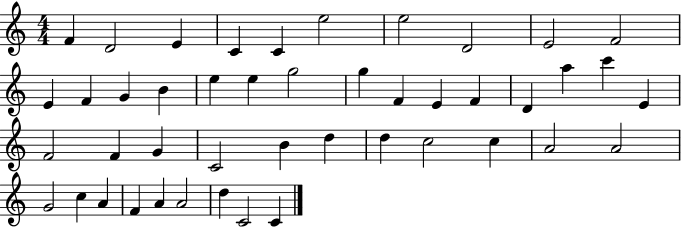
{
  \clef treble
  \numericTimeSignature
  \time 4/4
  \key c \major
  f'4 d'2 e'4 | c'4 c'4 e''2 | e''2 d'2 | e'2 f'2 | \break e'4 f'4 g'4 b'4 | e''4 e''4 g''2 | g''4 f'4 e'4 f'4 | d'4 a''4 c'''4 e'4 | \break f'2 f'4 g'4 | c'2 b'4 d''4 | d''4 c''2 c''4 | a'2 a'2 | \break g'2 c''4 a'4 | f'4 a'4 a'2 | d''4 c'2 c'4 | \bar "|."
}